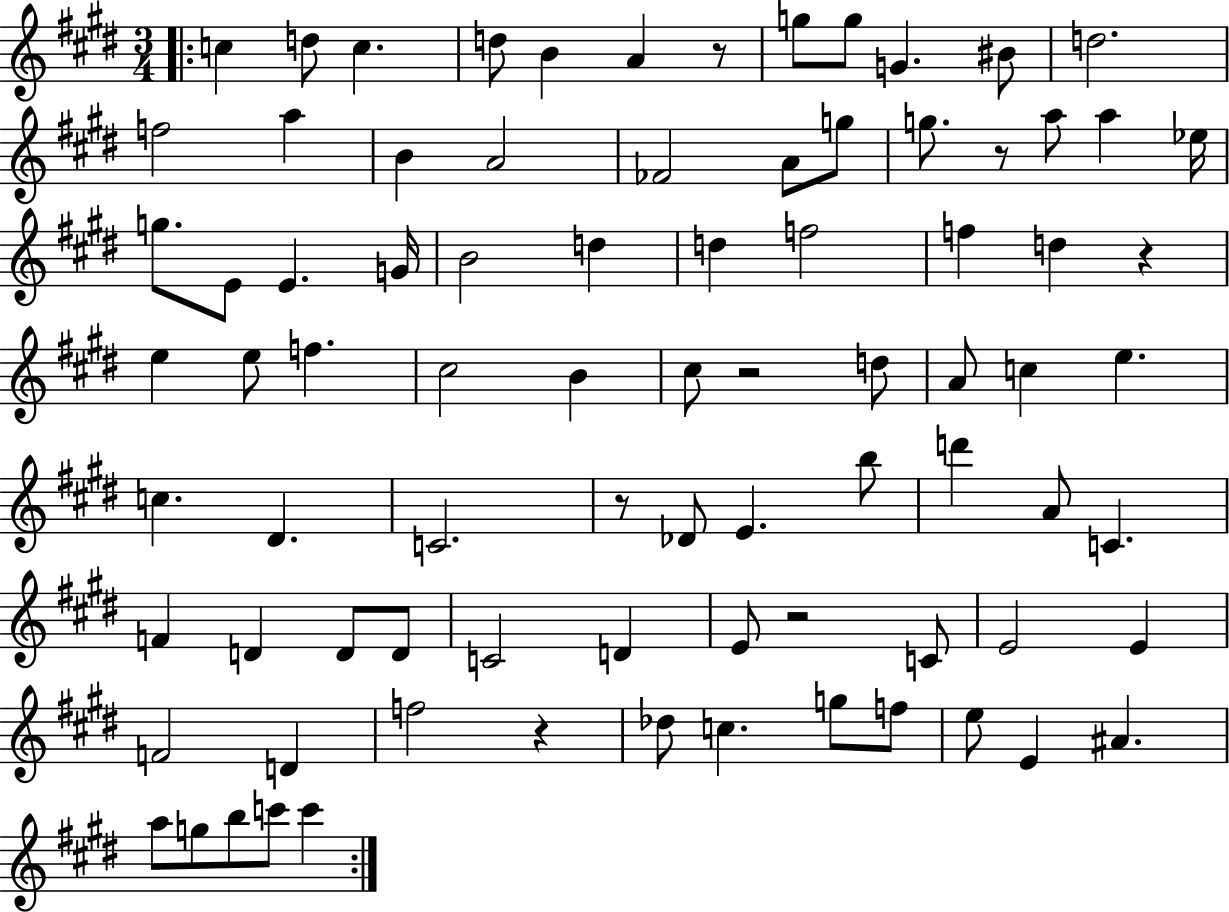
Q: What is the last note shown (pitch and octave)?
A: C6